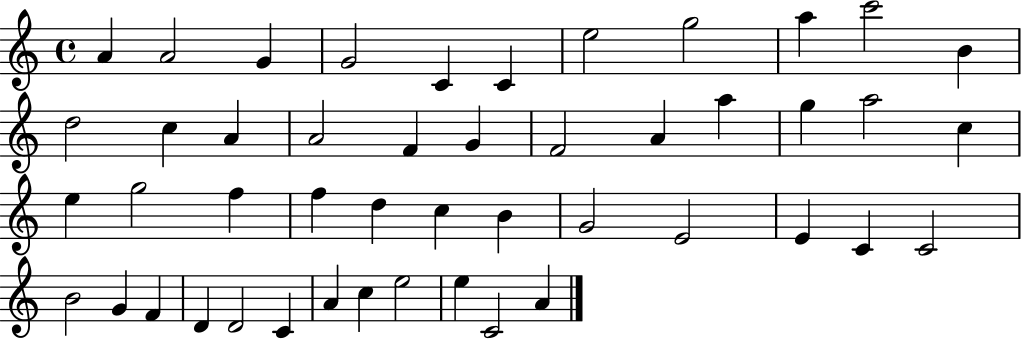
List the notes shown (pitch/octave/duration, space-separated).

A4/q A4/h G4/q G4/h C4/q C4/q E5/h G5/h A5/q C6/h B4/q D5/h C5/q A4/q A4/h F4/q G4/q F4/h A4/q A5/q G5/q A5/h C5/q E5/q G5/h F5/q F5/q D5/q C5/q B4/q G4/h E4/h E4/q C4/q C4/h B4/h G4/q F4/q D4/q D4/h C4/q A4/q C5/q E5/h E5/q C4/h A4/q